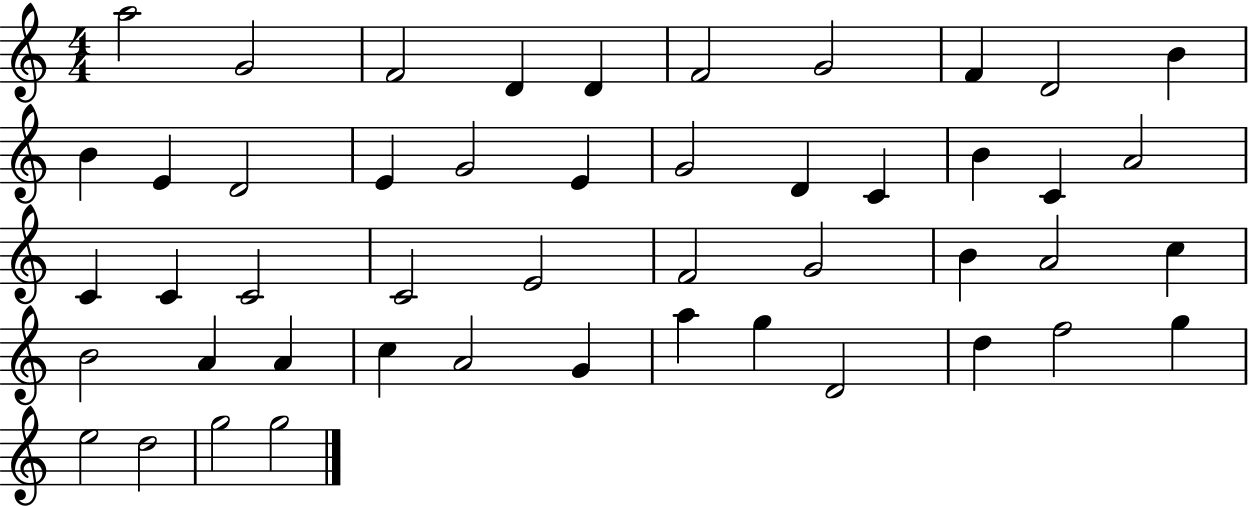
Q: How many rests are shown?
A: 0